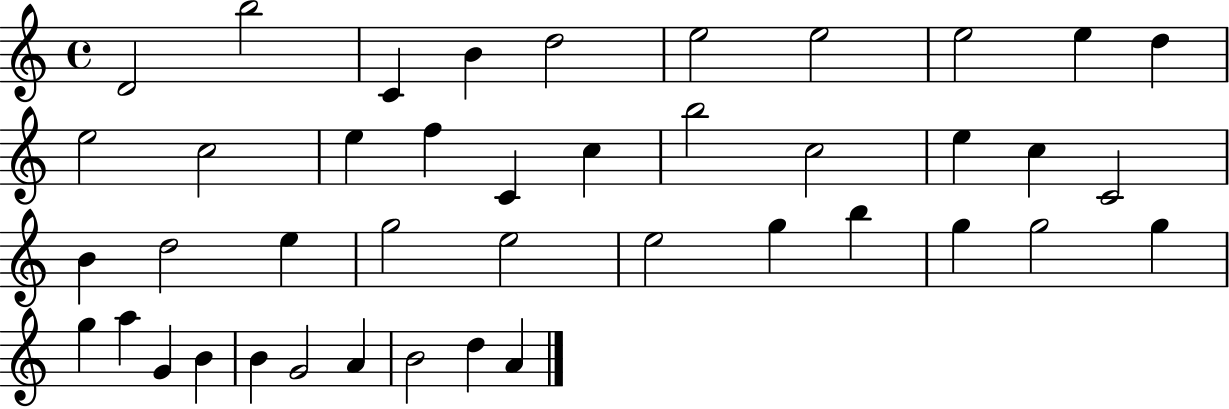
{
  \clef treble
  \time 4/4
  \defaultTimeSignature
  \key c \major
  d'2 b''2 | c'4 b'4 d''2 | e''2 e''2 | e''2 e''4 d''4 | \break e''2 c''2 | e''4 f''4 c'4 c''4 | b''2 c''2 | e''4 c''4 c'2 | \break b'4 d''2 e''4 | g''2 e''2 | e''2 g''4 b''4 | g''4 g''2 g''4 | \break g''4 a''4 g'4 b'4 | b'4 g'2 a'4 | b'2 d''4 a'4 | \bar "|."
}